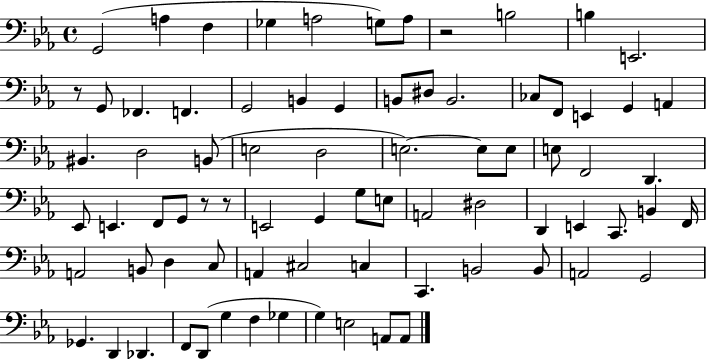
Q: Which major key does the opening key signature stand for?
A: Eb major